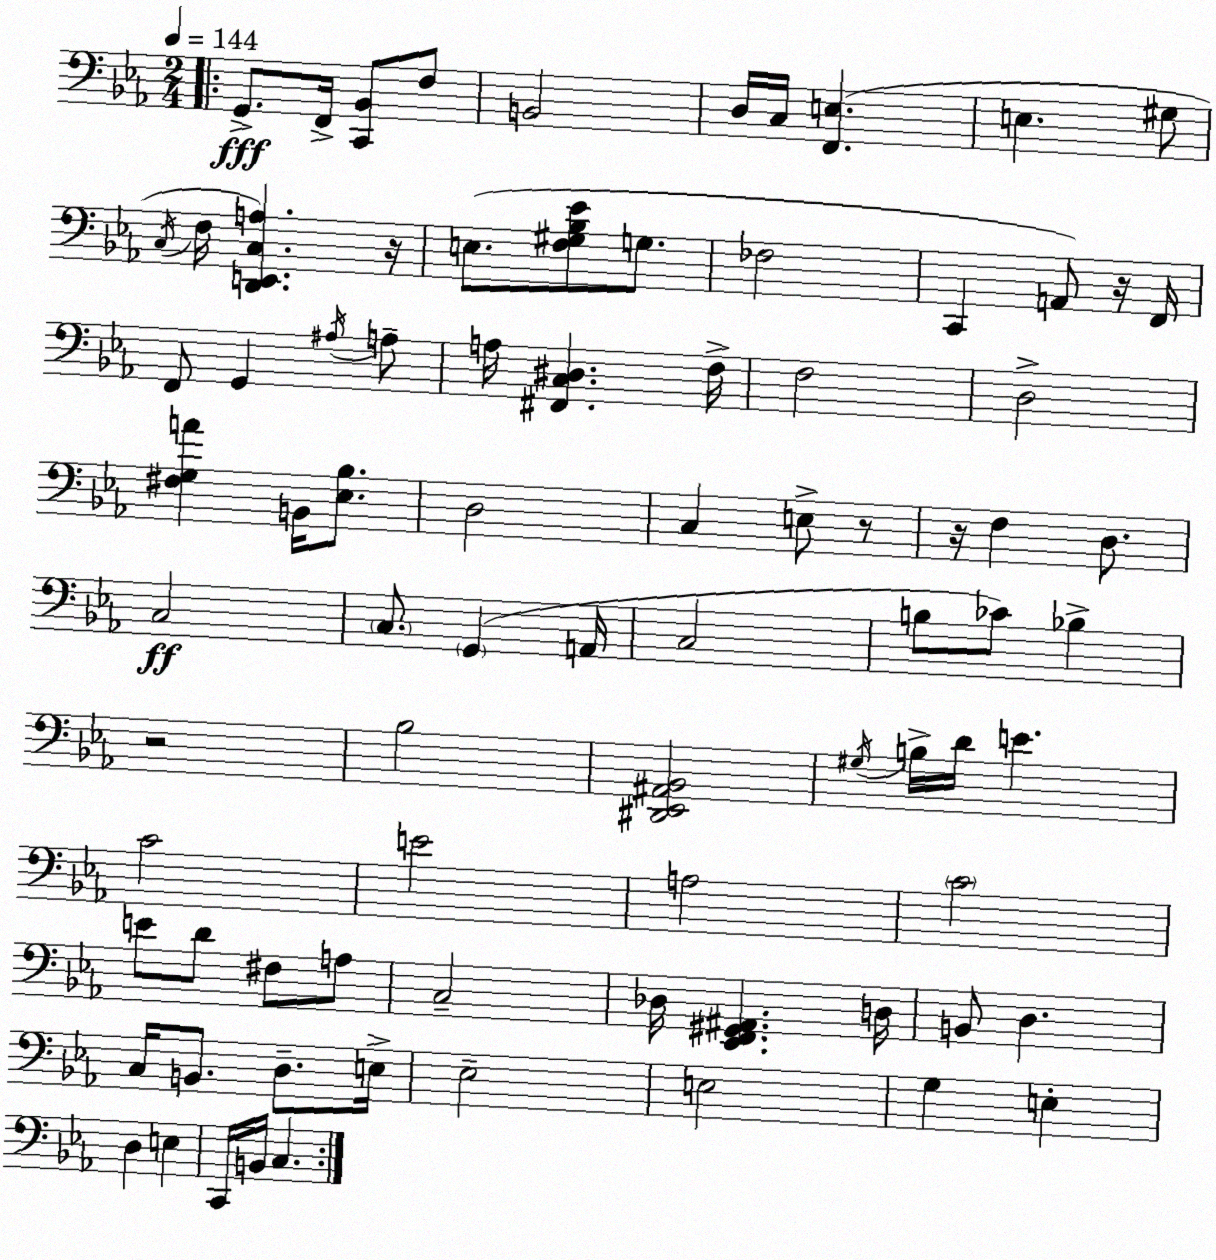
X:1
T:
M:2/4
L:1/8
Q:1/4=144
K:Cm clef=bass
|: !fff!!accent!G,,3/2 !accent!F,,/2 [C,,B,,] F, | =B,,4 | D,/2 C,/2 ([F,,=E,]3 | =E,3 ^G, |
{/C,/2} F,/2 [D,,=E,,C,=A,]3) z/2 | (=E,3/2 [F,^G,B,_E] =G,3/2 | _F,4 | C,,2 =A,,) z/2 F,,/2 |
F,, G,,2 {/^A,/2} !tenuto!=A, | =A,/2 [^F,,C,^D,]3 !accent!=F,/2 | F,4 | !accent!D,4 |
[^F,G,=A]2 =B,,/2 [E,_B,]3/2 | D,4 | C,2 !accent!=E, z | z/2 F,2 D,3/2 |
!ff!C,4 | C,3/2 (G,,2 =A,,/2 | C,4 | =B, _C) !accent!_B,2 |
z4 | B,4 | [^D,,E,,^A,,B,,]4 | {/^G,/2} !accent!=B,/2 D/2 =E3 |
C4 | =E4 | =A,4 | C4 |
=E D ^F, =A, | !tenuto!C,4 | _D,/2 [E,,F,,^G,,^A,,]3 =D,/2 | =B,, D,3 |
C,/2 =B,,3/2 !tenuto!D,3/2 !accent!=E,/2 | !tenuto!E,4 | =E,4 | G,2 .=E,2 |
D,2 =E,2 | C,,/2 =B,,/2 C,3 :|